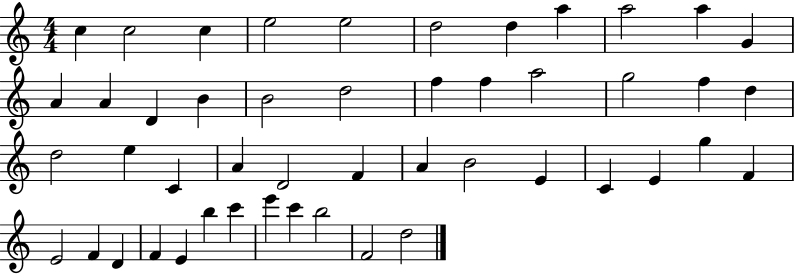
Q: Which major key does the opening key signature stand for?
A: C major